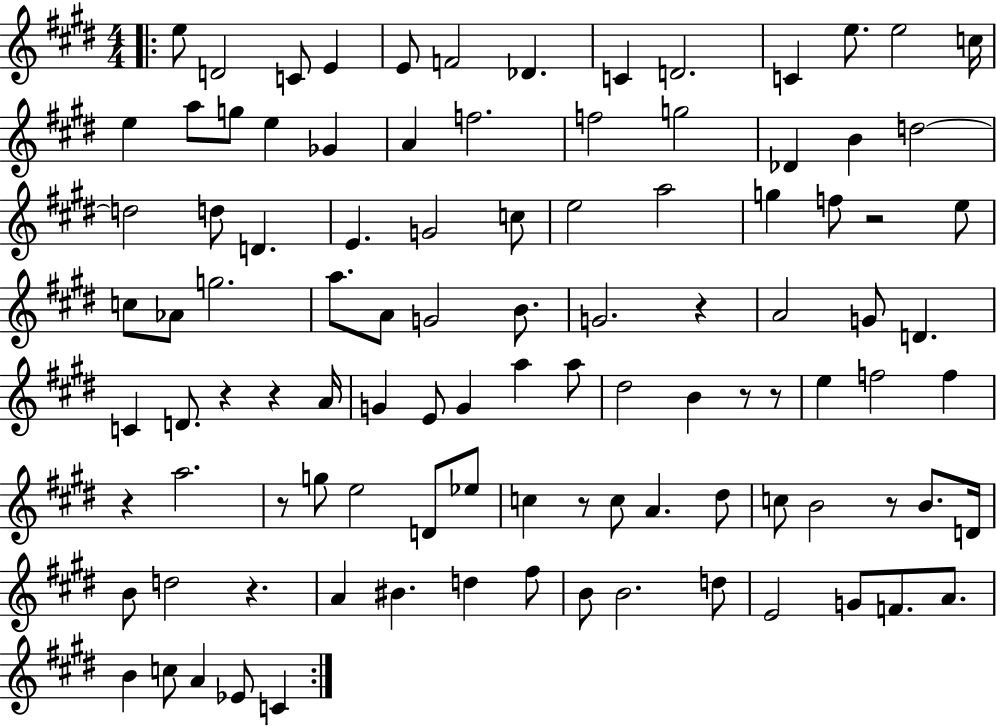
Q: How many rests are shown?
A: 11